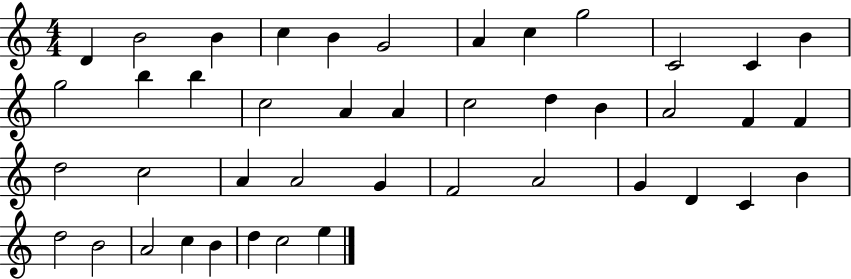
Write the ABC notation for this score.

X:1
T:
M:4/4
L:1/8
K:C
D2 B4 B2 | c2 B2 G4 | A2 c2 g4 | C4 C2 B2 |
g4 b2 b2 | c4 A2 A2 | c4 d2 B2 | A4 F2 F2 |
d4 c4 | A2 A4 G2 | F4 A4 | G2 D2 C2 B2 |
d4 B4 | A4 c2 B2 | d2 c4 e2 |]